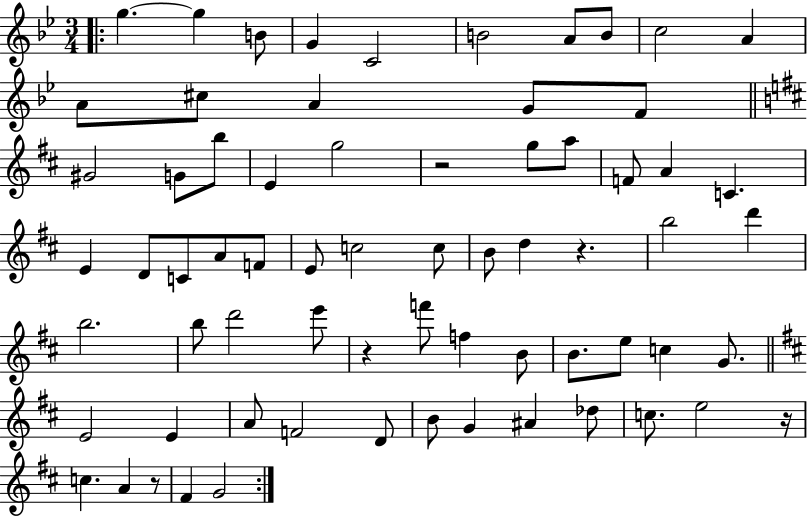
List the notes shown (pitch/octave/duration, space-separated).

G5/q. G5/q B4/e G4/q C4/h B4/h A4/e B4/e C5/h A4/q A4/e C#5/e A4/q G4/e F4/e G#4/h G4/e B5/e E4/q G5/h R/h G5/e A5/e F4/e A4/q C4/q. E4/q D4/e C4/e A4/e F4/e E4/e C5/h C5/e B4/e D5/q R/q. B5/h D6/q B5/h. B5/e D6/h E6/e R/q F6/e F5/q B4/e B4/e. E5/e C5/q G4/e. E4/h E4/q A4/e F4/h D4/e B4/e G4/q A#4/q Db5/e C5/e. E5/h R/s C5/q. A4/q R/e F#4/q G4/h